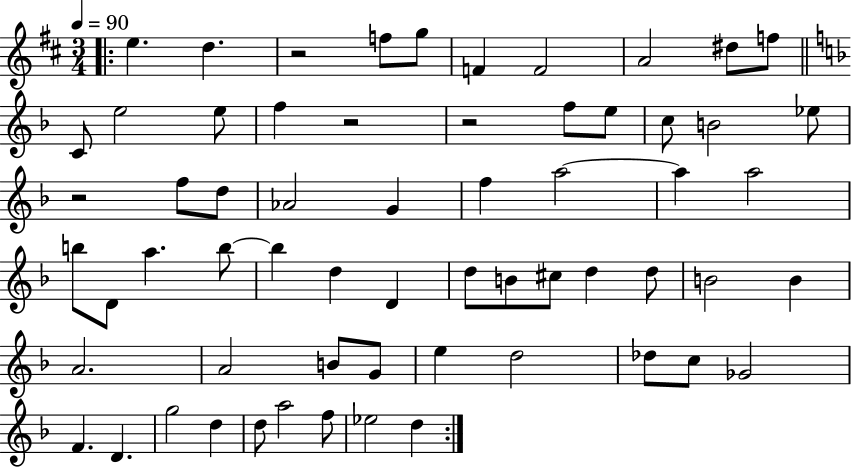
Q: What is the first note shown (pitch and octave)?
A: E5